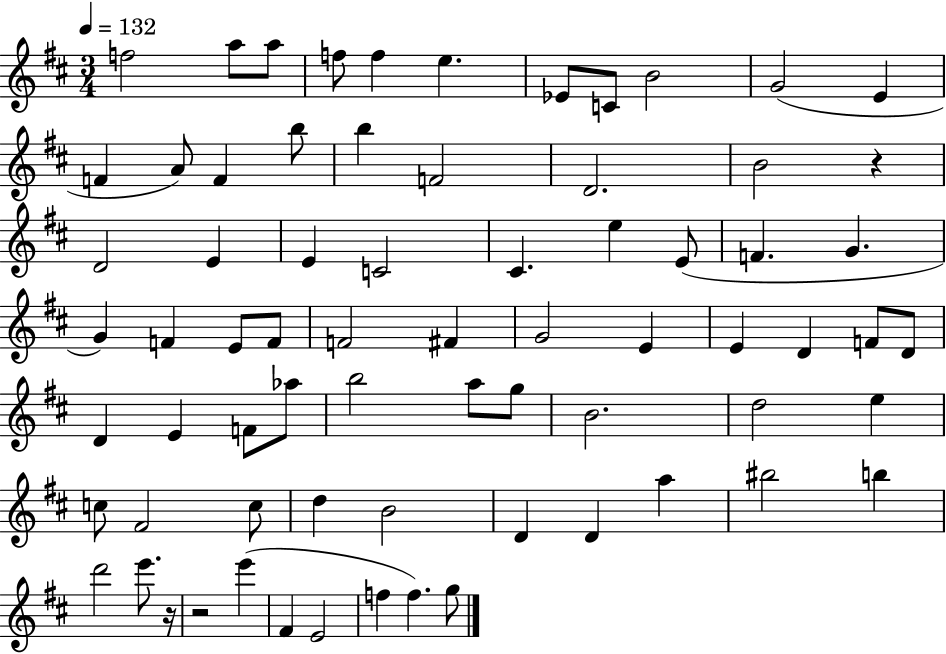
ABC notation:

X:1
T:
M:3/4
L:1/8
Q:1/4=132
K:D
=f4 a a | =f =f2 e3 | _E =C B4 | (G4 E2 |
=F2 A) =F2 b | b2 =F4 | D6 | B4 z2 |
D4 E2 | E2 =C4 | C3 e2 (E | =F3 G3 |
G2) =F2 E =F | =F4 ^F2 | G4 E2 | E2 D2 =F D |
D2 E2 =F _a | b4 a g | B6 | d4 e2 |
=c F4 =c | d2 B4 | D2 D2 a2 | ^b4 =b2 |
d'4 e'3/2 z/2 | z4 (e'2 | F2 E4 | =f2 =f3) g |]